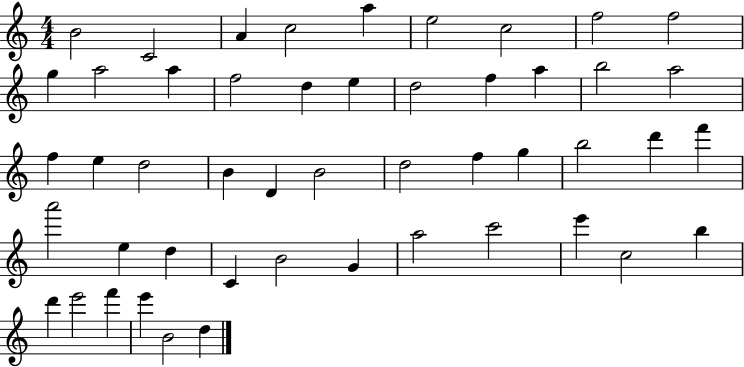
{
  \clef treble
  \numericTimeSignature
  \time 4/4
  \key c \major
  b'2 c'2 | a'4 c''2 a''4 | e''2 c''2 | f''2 f''2 | \break g''4 a''2 a''4 | f''2 d''4 e''4 | d''2 f''4 a''4 | b''2 a''2 | \break f''4 e''4 d''2 | b'4 d'4 b'2 | d''2 f''4 g''4 | b''2 d'''4 f'''4 | \break a'''2 e''4 d''4 | c'4 b'2 g'4 | a''2 c'''2 | e'''4 c''2 b''4 | \break d'''4 e'''2 f'''4 | e'''4 b'2 d''4 | \bar "|."
}